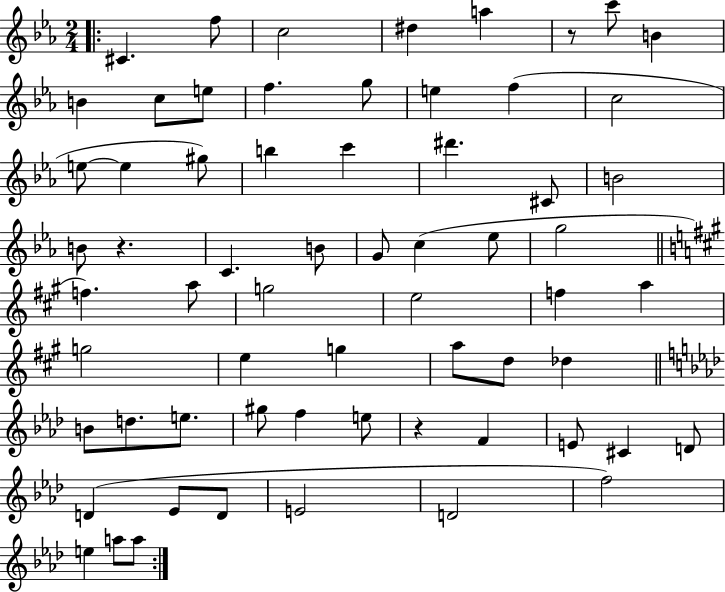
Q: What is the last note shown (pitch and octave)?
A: A5